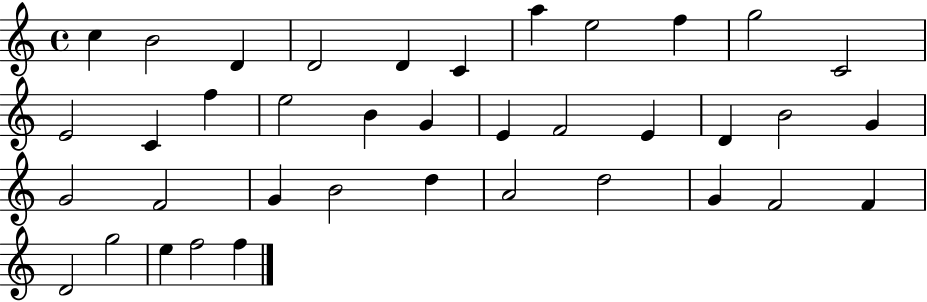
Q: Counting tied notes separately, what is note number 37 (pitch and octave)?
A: F5